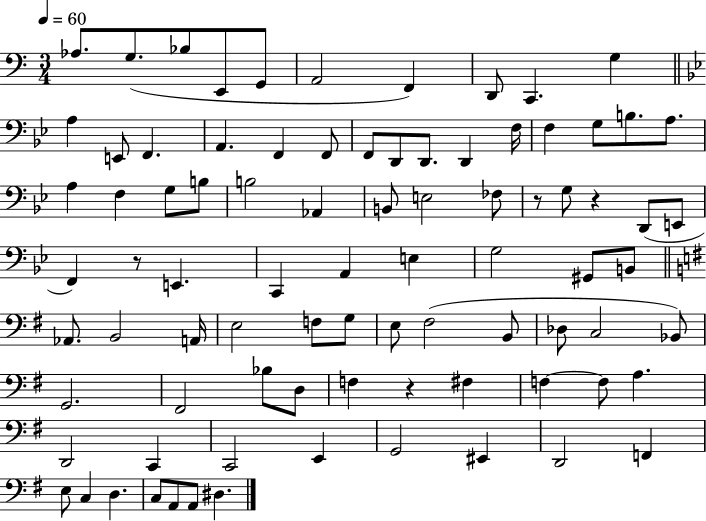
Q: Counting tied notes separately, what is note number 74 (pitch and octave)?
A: F2